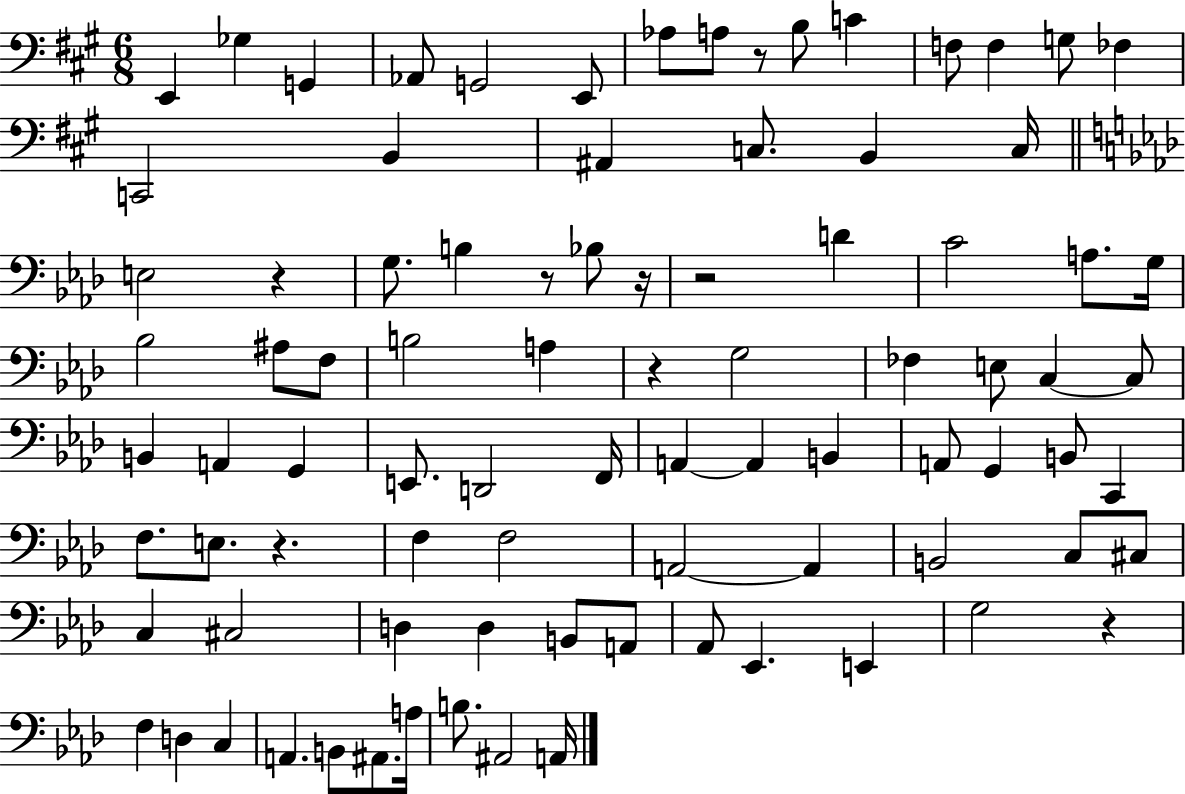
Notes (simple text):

E2/q Gb3/q G2/q Ab2/e G2/h E2/e Ab3/e A3/e R/e B3/e C4/q F3/e F3/q G3/e Fb3/q C2/h B2/q A#2/q C3/e. B2/q C3/s E3/h R/q G3/e. B3/q R/e Bb3/e R/s R/h D4/q C4/h A3/e. G3/s Bb3/h A#3/e F3/e B3/h A3/q R/q G3/h Fb3/q E3/e C3/q C3/e B2/q A2/q G2/q E2/e. D2/h F2/s A2/q A2/q B2/q A2/e G2/q B2/e C2/q F3/e. E3/e. R/q. F3/q F3/h A2/h A2/q B2/h C3/e C#3/e C3/q C#3/h D3/q D3/q B2/e A2/e Ab2/e Eb2/q. E2/q G3/h R/q F3/q D3/q C3/q A2/q. B2/e A#2/e. A3/s B3/e. A#2/h A2/s